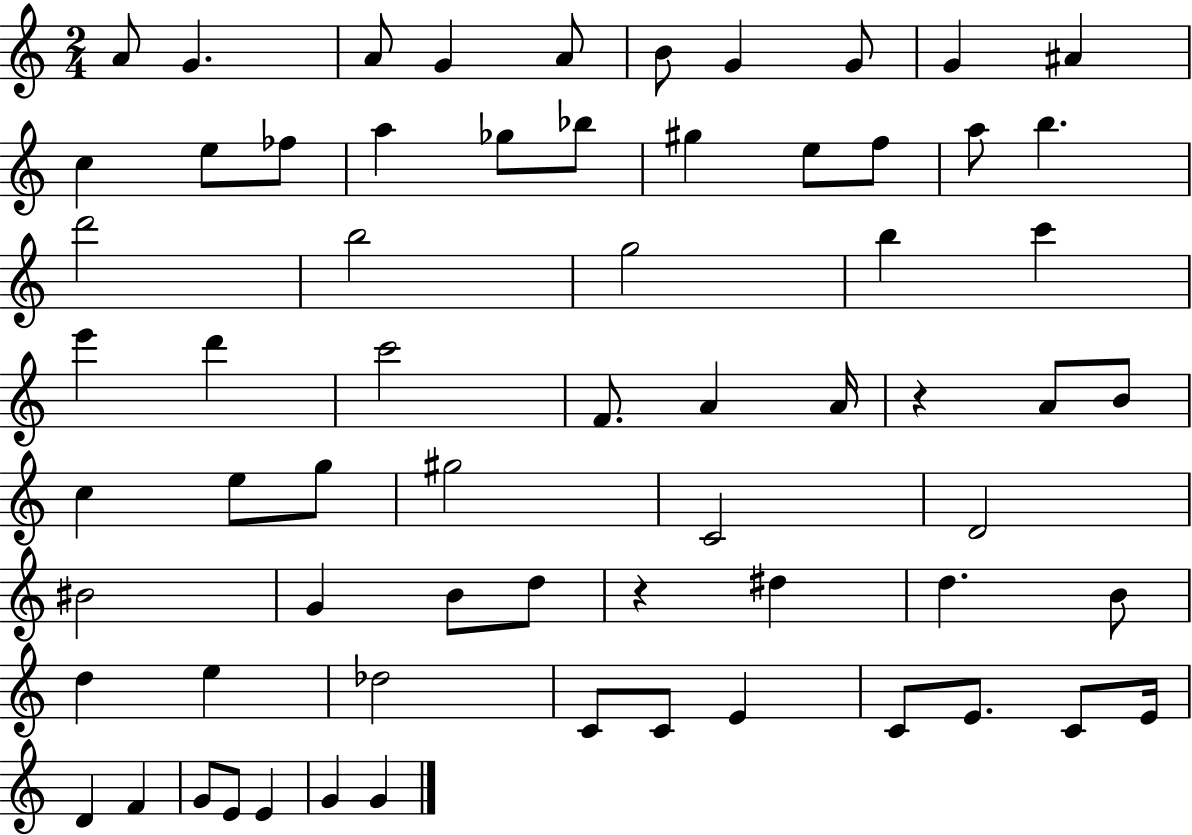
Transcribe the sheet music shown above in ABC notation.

X:1
T:
M:2/4
L:1/8
K:C
A G3 | A G2 A | B G2 G | G2 ^A2 |
c2 e _f | a2 _g _b | ^g2 e f | a b3 |
d'4 | b4 | g4 | b2 c'2 |
e'2 d'2 | c'4 | F3/2 A2 A/2 | z2 A B |
c2 e g | ^g4 | C4 | D4 |
^B4 | G2 B d | z2 ^d2 | d3 B |
d2 e2 | _d4 | C C E2 | C E3/2 C E/2 |
D2 F2 | G E E2 | G2 G2 |]